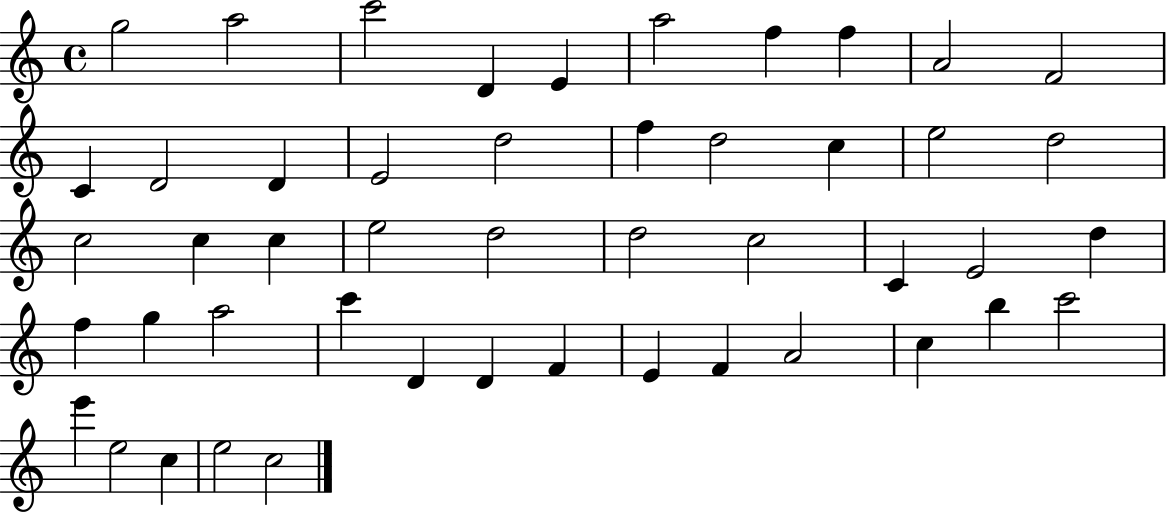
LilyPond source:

{
  \clef treble
  \time 4/4
  \defaultTimeSignature
  \key c \major
  g''2 a''2 | c'''2 d'4 e'4 | a''2 f''4 f''4 | a'2 f'2 | \break c'4 d'2 d'4 | e'2 d''2 | f''4 d''2 c''4 | e''2 d''2 | \break c''2 c''4 c''4 | e''2 d''2 | d''2 c''2 | c'4 e'2 d''4 | \break f''4 g''4 a''2 | c'''4 d'4 d'4 f'4 | e'4 f'4 a'2 | c''4 b''4 c'''2 | \break e'''4 e''2 c''4 | e''2 c''2 | \bar "|."
}